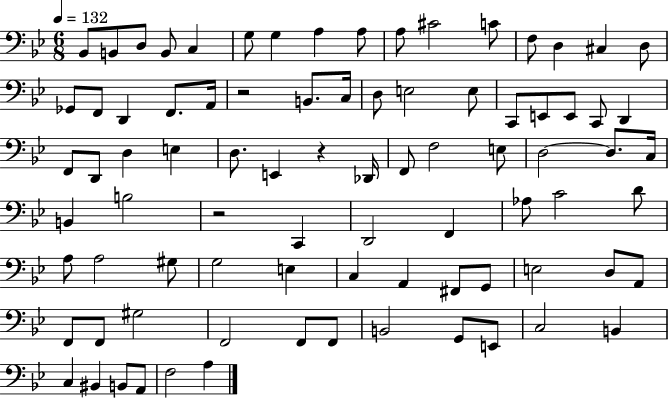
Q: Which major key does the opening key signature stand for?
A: Bb major